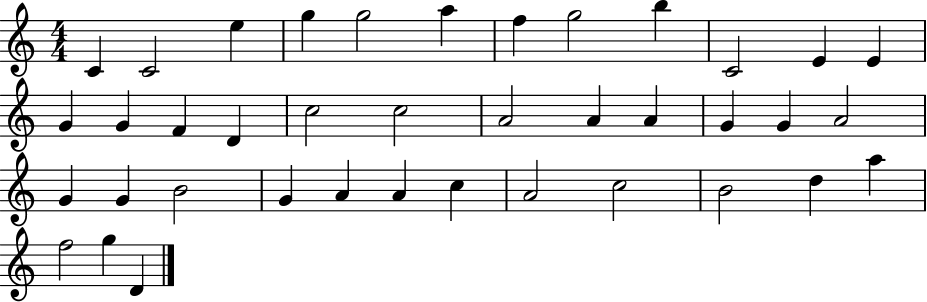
C4/q C4/h E5/q G5/q G5/h A5/q F5/q G5/h B5/q C4/h E4/q E4/q G4/q G4/q F4/q D4/q C5/h C5/h A4/h A4/q A4/q G4/q G4/q A4/h G4/q G4/q B4/h G4/q A4/q A4/q C5/q A4/h C5/h B4/h D5/q A5/q F5/h G5/q D4/q